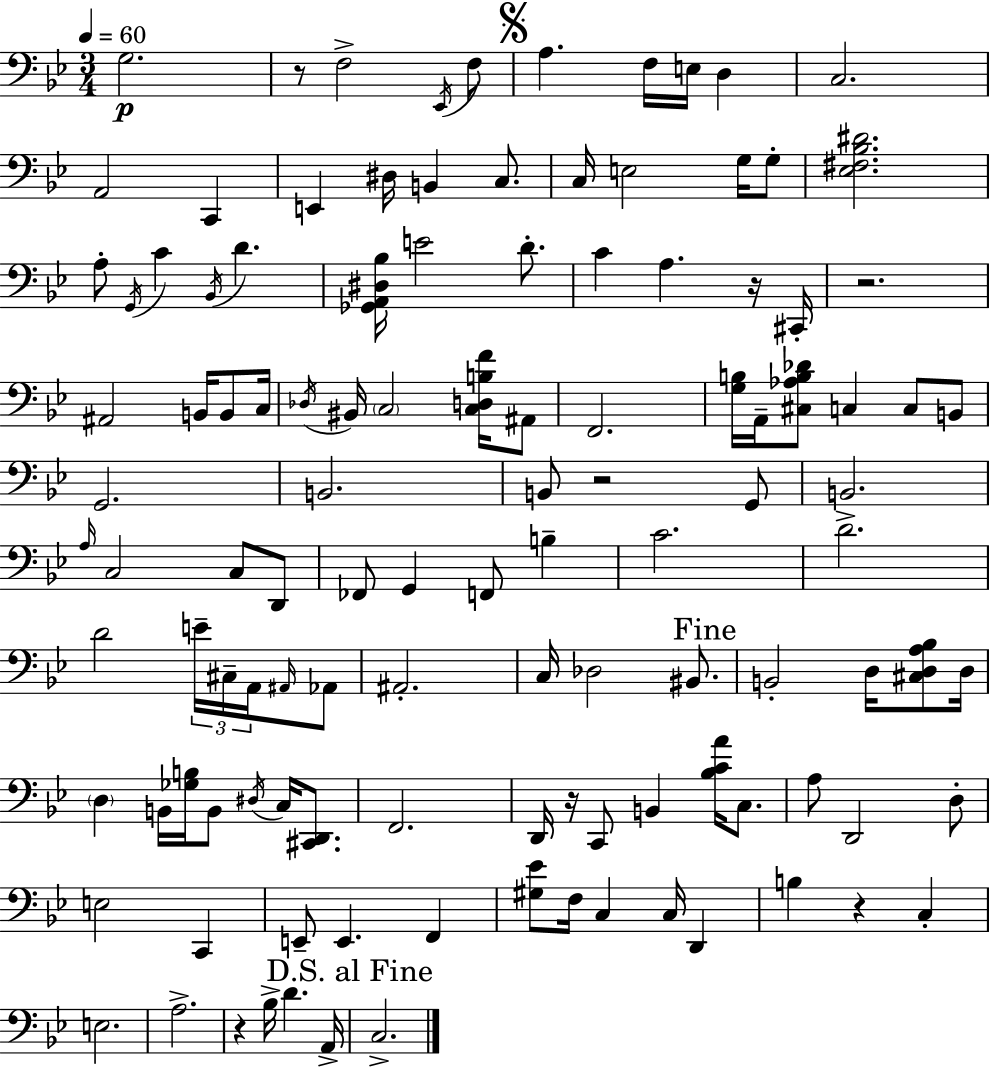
{
  \clef bass
  \numericTimeSignature
  \time 3/4
  \key bes \major
  \tempo 4 = 60
  g2.\p | r8 f2-> \acciaccatura { ees,16 } f8 | \mark \markup { \musicglyph "scripts.segno" } a4. f16 e16 d4 | c2. | \break a,2 c,4 | e,4 dis16 b,4 c8. | c16 e2 g16 g8-. | <ees fis bes dis'>2. | \break a8-. \acciaccatura { g,16 } c'4 \acciaccatura { bes,16 } d'4. | <ges, a, dis bes>16 e'2 d'8.-. | c'4 a4. r16 cis,16-. | r2. | \break ais,2 b,16 b,8 c16 | \acciaccatura { des16 } bis,16 \parenthesize c2 <c d b f'>16 ais,8 | f,2. | <g b>16 a,16-- <cis aes b des'>8 c4 c8 b,8 | \break g,2. | b,2. | b,8 r2 g,8 | b,2. | \break \grace { a16 } c2 c8 d,8 | fes,8 g,4 f,8 b4-- | c'2. | d'2.-> | \break d'2 \tuplet 3/2 { e'16-- cis16-- a,16 } \grace { ais,16 } aes,8 | ais,2.-. | c16 des2 bis,8. | \once \override Score.RehearsalMark.break-visibility = #begin-of-line-invisible \once \override Score.RehearsalMark.self-alignment-X = #RIGHT \mark "Fine" b,2-. d16 <cis d a bes>8 d16 | \break \parenthesize d4 b,16 <ges b>16 b,8 \acciaccatura { dis16 } c16 <cis, d,>8. | f,2. | d,16 r16 c,8 b,4 <bes c' a'>16 c8. | a8 d,2 d8-. | \break e2 c,4 | e,8-- e,4. f,4 | <gis ees'>8 f16 c4 c16 d,4 | b4 r4 c4-. | \break e2. | a2.-> | r4 bes16-> d'4. a,16-> | c2.-> | \break \once \override Score.RehearsalMark.break-visibility = #begin-of-line-invisible \once \override Score.RehearsalMark.self-alignment-X = #RIGHT \mark "D.S. al Fine" \bar "|."
}